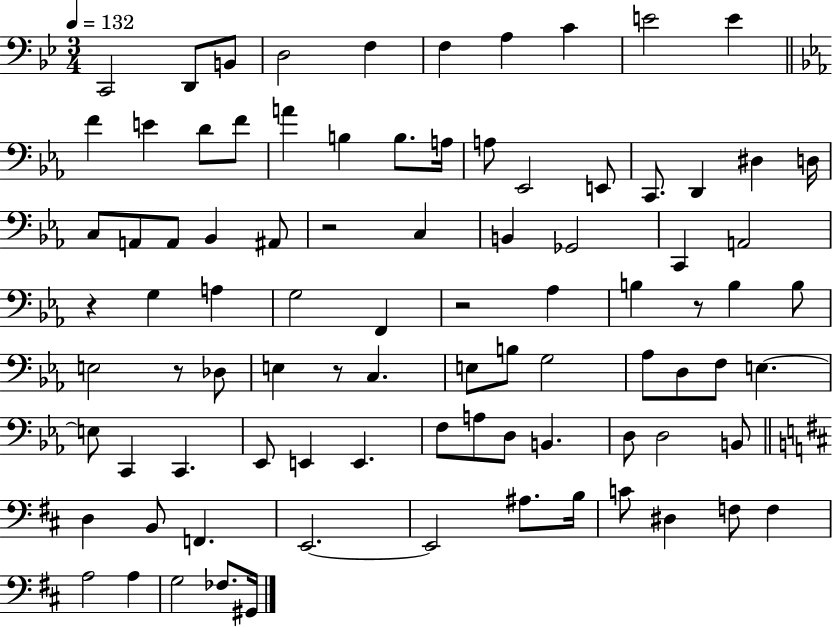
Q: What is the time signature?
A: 3/4